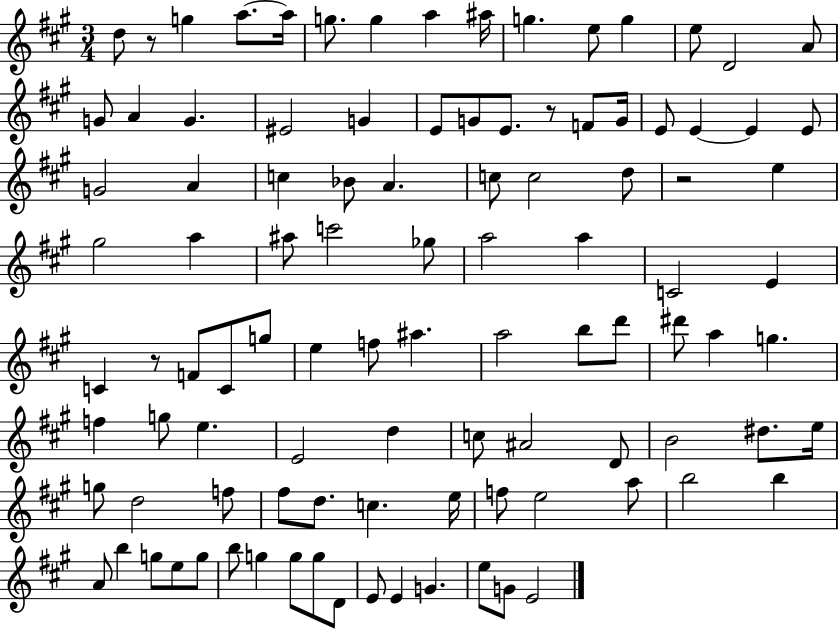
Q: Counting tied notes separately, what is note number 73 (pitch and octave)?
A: F5